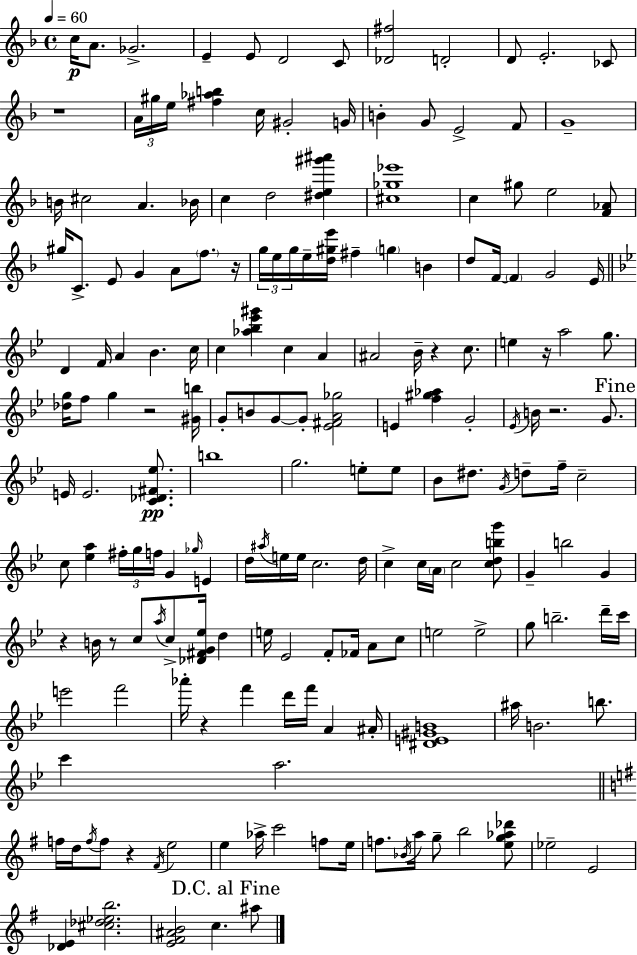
C5/s A4/e. Gb4/h. E4/q E4/e D4/h C4/e [Db4,F#5]/h D4/h D4/e E4/h. Cb4/e R/w 3(A4/s G#5/s E5/s) [F#5,Ab5,B5]/q C5/s G#4/h G4/s B4/q G4/e E4/h F4/e G4/w B4/s C#5/h A4/q. Bb4/s C5/q D5/h [D#5,E5,G#6,A#6]/q [C#5,Gb5,Eb6]/w C5/q G#5/e E5/h [F4,Ab4]/e G#5/s C4/e. E4/e G4/q A4/e F5/e. R/s 3(G5/s E5/s G5/s) E5/s [D5,G#5,E6]/s F#5/q G5/q B4/q D5/e F4/s F4/q G4/h E4/s D4/q F4/s A4/q Bb4/q. C5/s C5/q [Ab5,Bb5,Eb6,G#6]/q C5/q A4/q A#4/h Bb4/s R/q C5/e. E5/q R/s A5/h G5/e. [Db5,G5]/s F5/e G5/q R/h [G#4,B5]/s G4/e B4/e G4/e G4/e [Eb4,F#4,A4,Gb5]/h E4/q [F5,G#5,Ab5]/q G4/h {Eb4/s} B4/s R/h. G4/e. E4/s E4/h. [C4,Db4,F#4,Eb5]/e. B5/w G5/h. E5/e E5/e Bb4/e D#5/e. {G4/s} D5/e F5/s C5/h C5/e [Eb5,A5]/q 3(F#5/s G5/s F5/s) G4/q {Gb5/s} E4/q D5/s {A#5/s} E5/s E5/s C5/h. D5/s C5/q C5/s A4/s C5/h [C5,D5,B5,G6]/e G4/q B5/h G4/q R/q B4/s R/e C5/e {A5/s} C5/e [Db4,F#4,G4,Eb5]/s D5/q E5/s Eb4/h F4/e Fb4/s A4/e C5/e E5/h E5/h G5/e B5/h. D6/s C6/s E6/h F6/h Ab6/s R/q F6/q D6/s F6/s A4/q A#4/s [D#4,E4,G#4,B4]/w A#5/s B4/h. B5/e. C6/q A5/h. F5/s D5/s {F5/s} F5/e R/q {F#4/s} E5/h E5/q Ab5/s C6/h F5/e E5/s F5/e. {Bb4/s} A5/s G5/e B5/h [E5,G5,Ab5,Db6]/e Eb5/h E4/h [Db4,E4]/q [C#5,Db5,Eb5,B5]/h. [E4,F#4,A#4,B4]/h C5/q. A#5/e